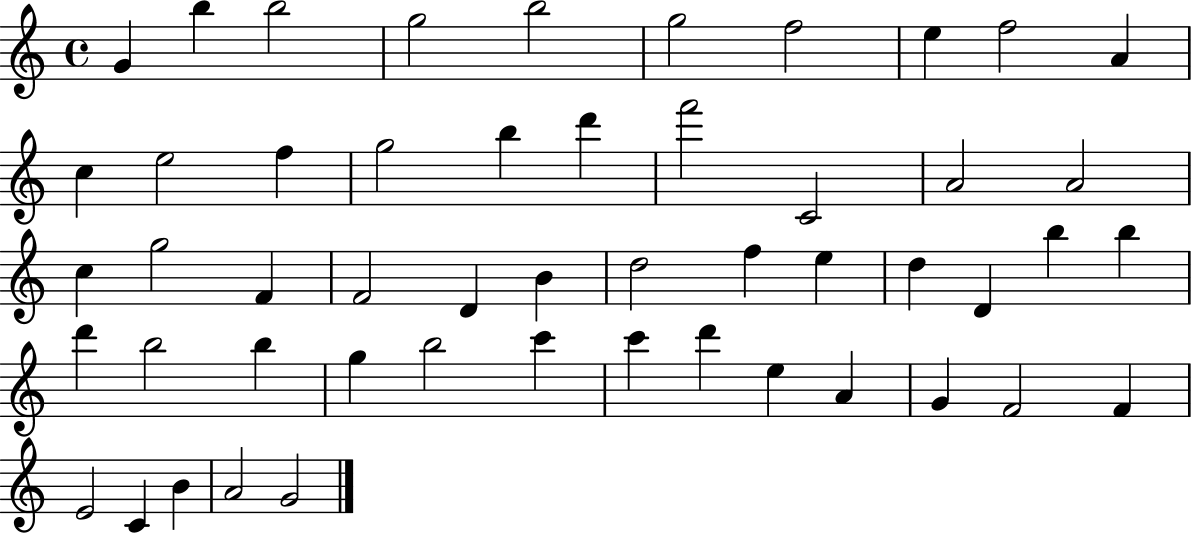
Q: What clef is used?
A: treble